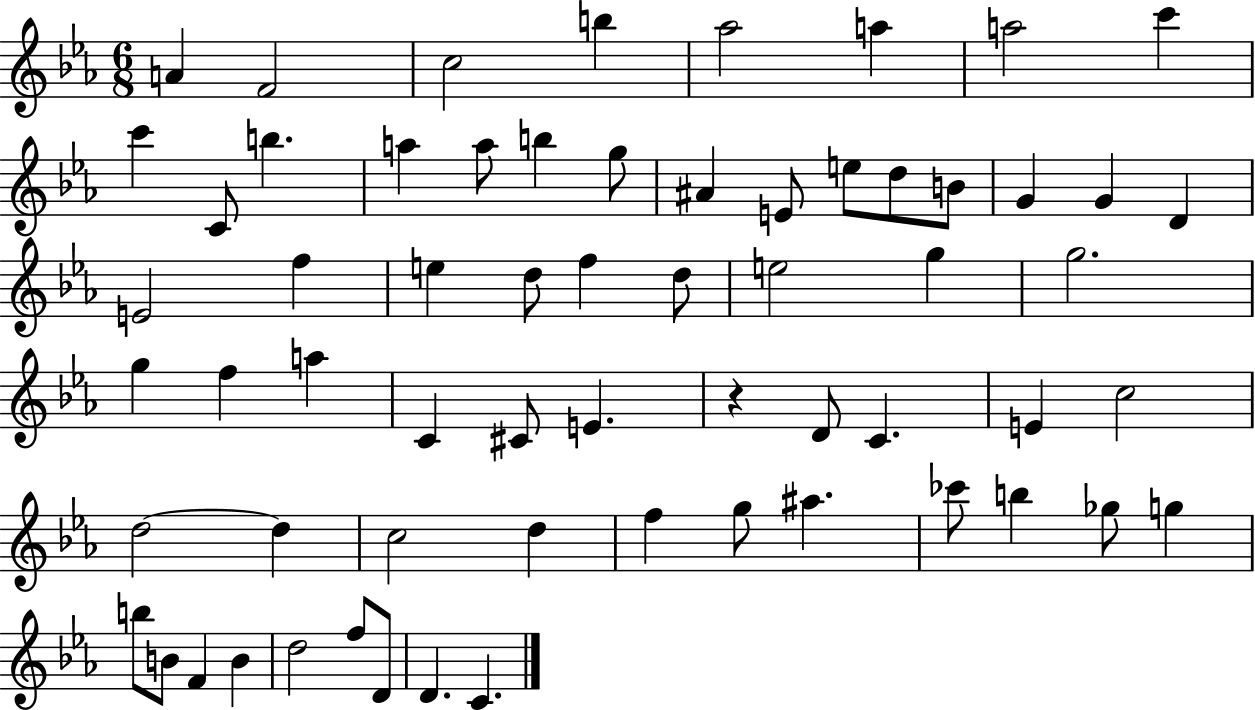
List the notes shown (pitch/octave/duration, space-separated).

A4/q F4/h C5/h B5/q Ab5/h A5/q A5/h C6/q C6/q C4/e B5/q. A5/q A5/e B5/q G5/e A#4/q E4/e E5/e D5/e B4/e G4/q G4/q D4/q E4/h F5/q E5/q D5/e F5/q D5/e E5/h G5/q G5/h. G5/q F5/q A5/q C4/q C#4/e E4/q. R/q D4/e C4/q. E4/q C5/h D5/h D5/q C5/h D5/q F5/q G5/e A#5/q. Cb6/e B5/q Gb5/e G5/q B5/e B4/e F4/q B4/q D5/h F5/e D4/e D4/q. C4/q.